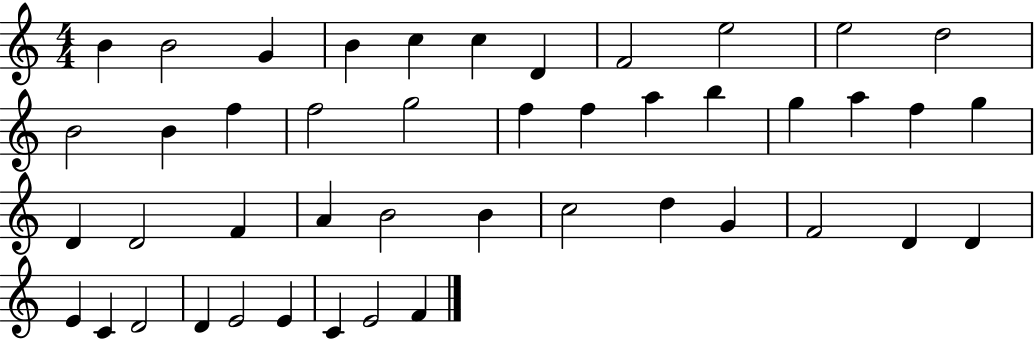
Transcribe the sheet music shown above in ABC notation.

X:1
T:
M:4/4
L:1/8
K:C
B2 B4 G2 | B2 c2 c2 D2 | F4 e4 | e4 d4 |
B4 B2 f2 | f4 g4 | f2 f2 a2 b2 | g2 a2 f2 g2 |
D2 D4 F2 | A2 B4 B2 | c4 d2 G2 | F4 D2 D2 |
E2 C2 D4 | D2 E4 E2 | C2 E4 F2 |]